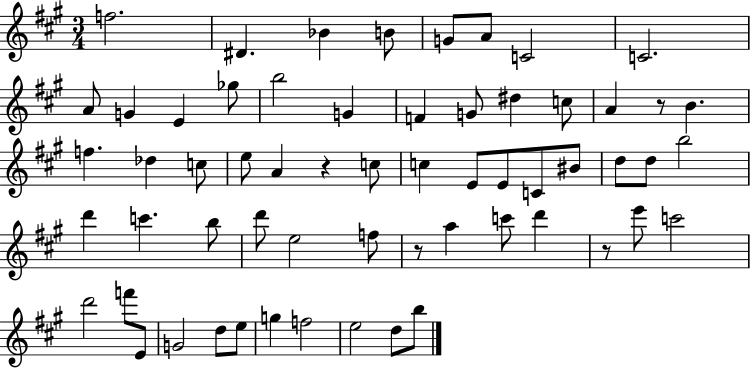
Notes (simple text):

F5/h. D#4/q. Bb4/q B4/e G4/e A4/e C4/h C4/h. A4/e G4/q E4/q Gb5/e B5/h G4/q F4/q G4/e D#5/q C5/e A4/q R/e B4/q. F5/q. Db5/q C5/e E5/e A4/q R/q C5/e C5/q E4/e E4/e C4/e B#4/e D5/e D5/e B5/h D6/q C6/q. B5/e D6/e E5/h F5/e R/e A5/q C6/e D6/q R/e E6/e C6/h D6/h F6/e E4/e G4/h D5/e E5/e G5/q F5/h E5/h D5/e B5/e